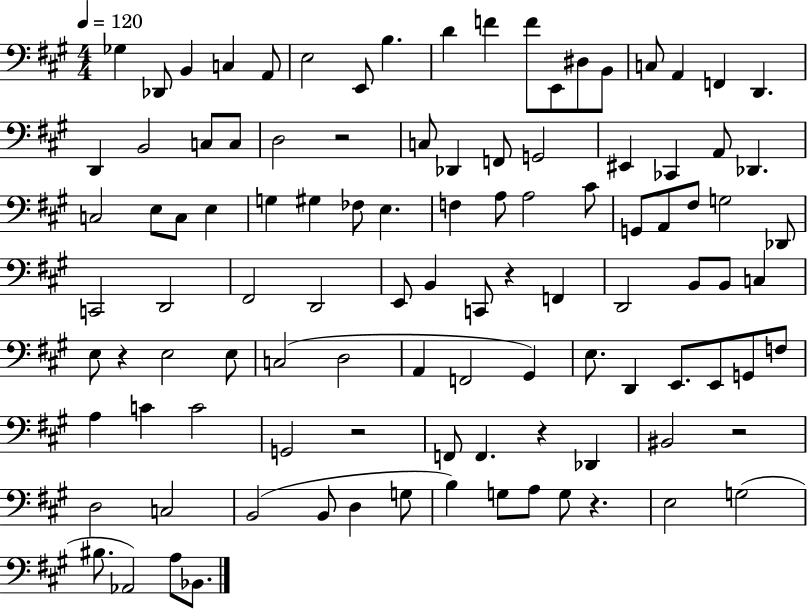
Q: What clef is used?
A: bass